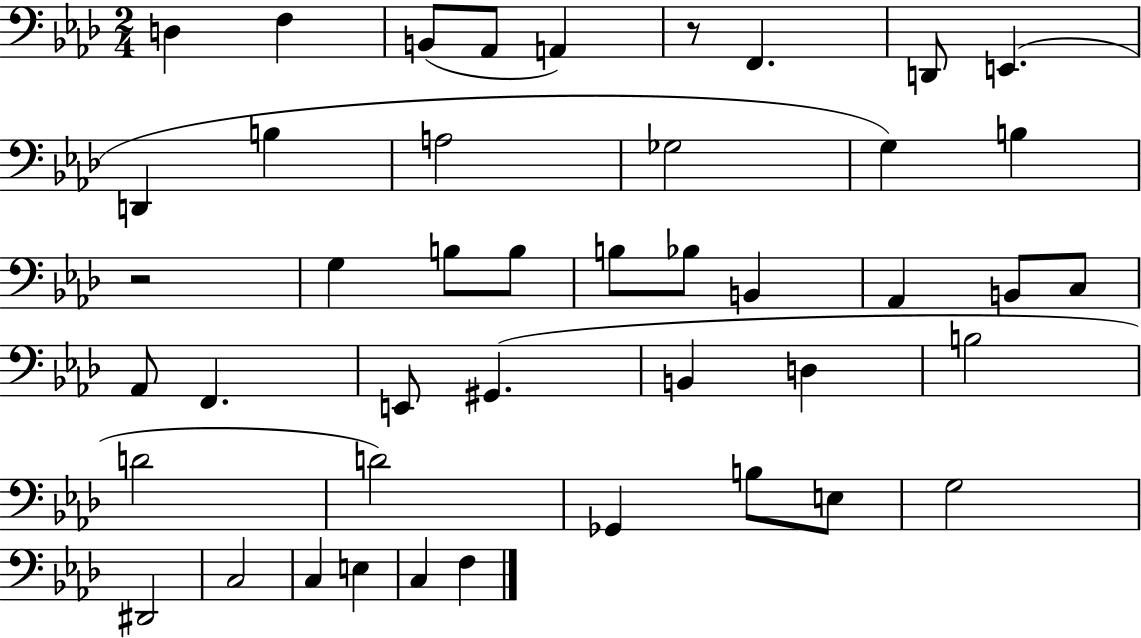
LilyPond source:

{
  \clef bass
  \numericTimeSignature
  \time 2/4
  \key aes \major
  d4 f4 | b,8( aes,8 a,4) | r8 f,4. | d,8 e,4.( | \break d,4 b4 | a2 | ges2 | g4) b4 | \break r2 | g4 b8 b8 | b8 bes8 b,4 | aes,4 b,8 c8 | \break aes,8 f,4. | e,8 gis,4.( | b,4 d4 | b2 | \break d'2 | d'2) | ges,4 b8 e8 | g2 | \break dis,2 | c2 | c4 e4 | c4 f4 | \break \bar "|."
}